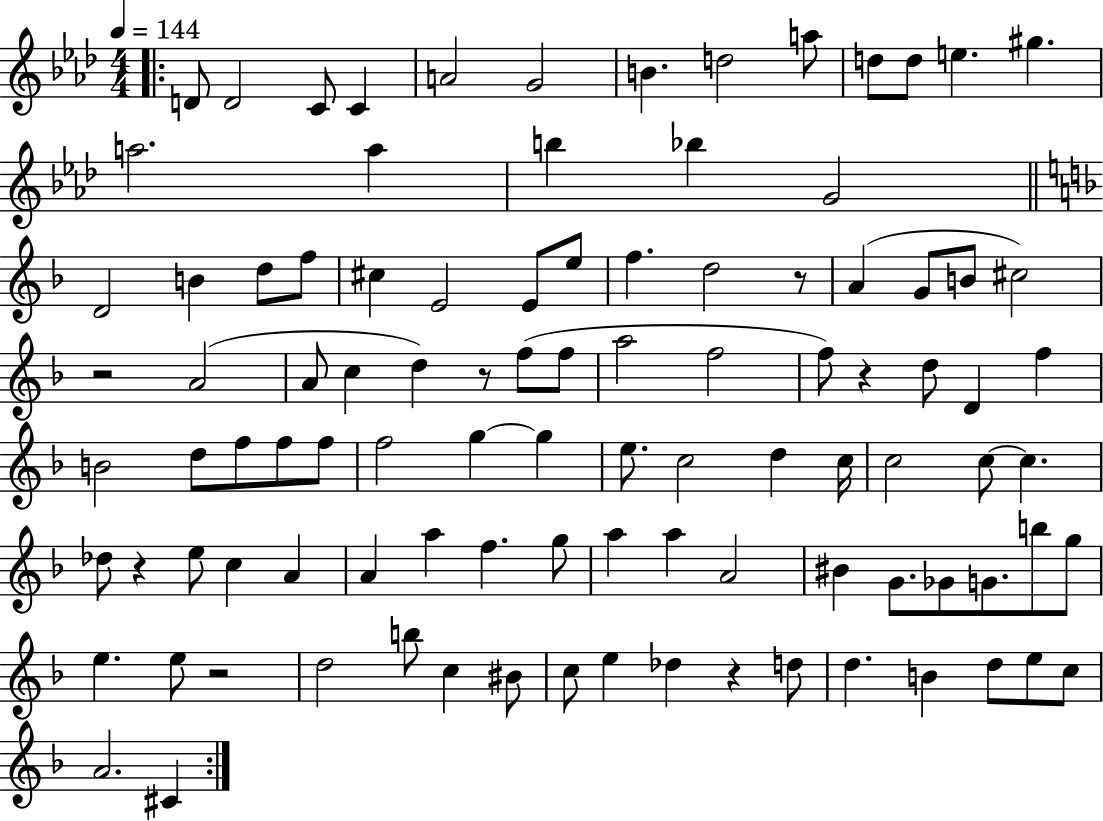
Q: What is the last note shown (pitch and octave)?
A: C#4